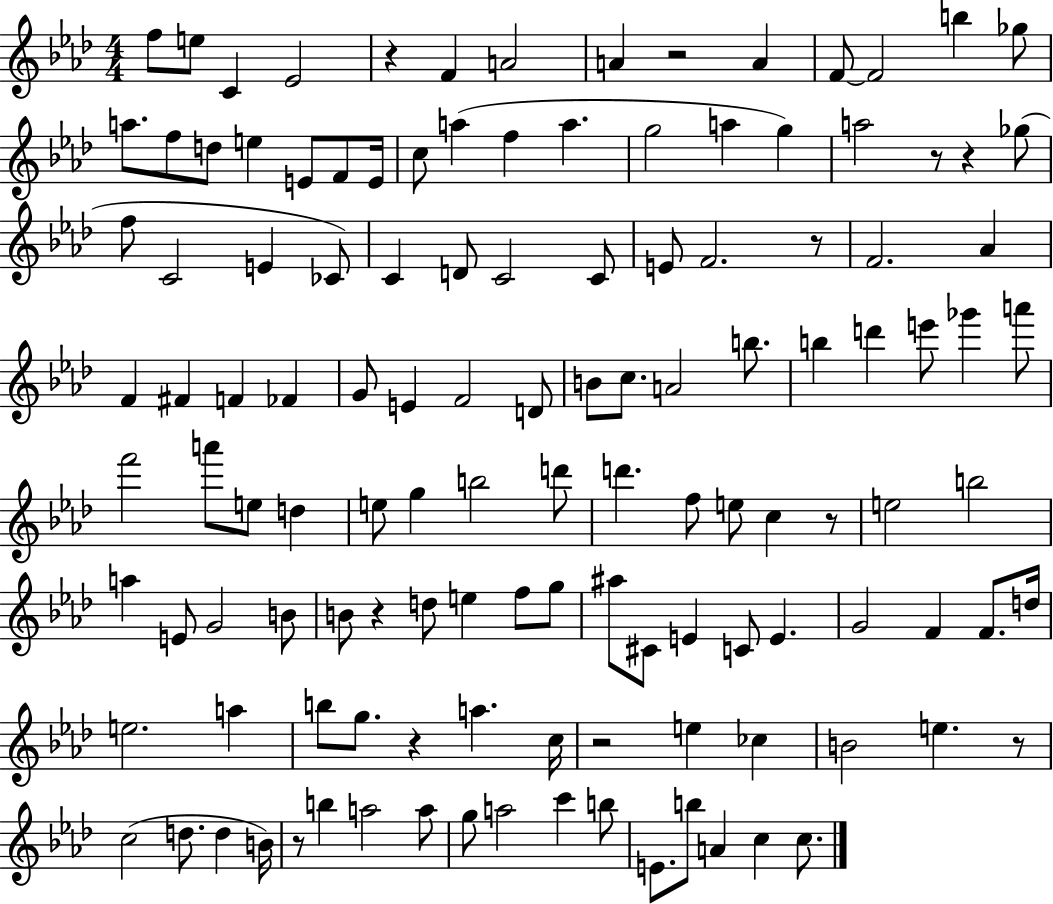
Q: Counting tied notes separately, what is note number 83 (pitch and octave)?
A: E4